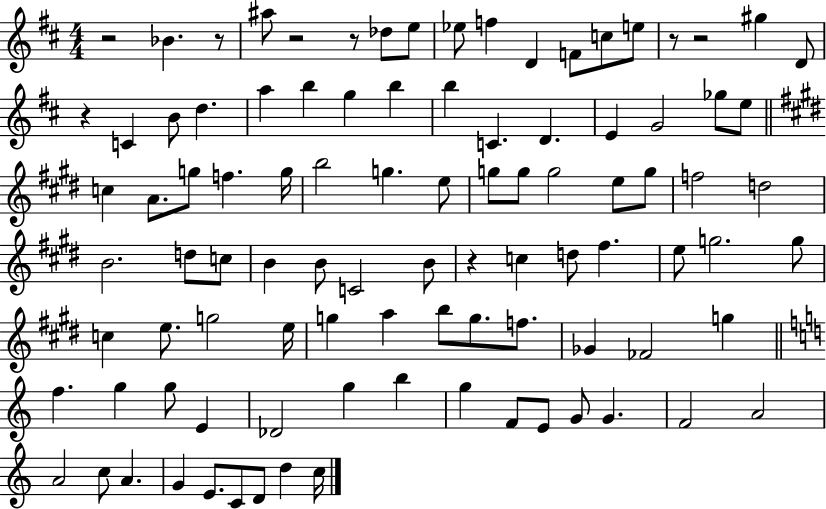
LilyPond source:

{
  \clef treble
  \numericTimeSignature
  \time 4/4
  \key d \major
  r2 bes'4. r8 | ais''8 r2 r8 des''8 e''8 | ees''8 f''4 d'4 f'8 c''8 e''8 | r8 r2 gis''4 d'8 | \break r4 c'4 b'8 d''4. | a''4 b''4 g''4 b''4 | b''4 c'4. d'4. | e'4 g'2 ges''8 e''8 | \break \bar "||" \break \key e \major c''4 a'8. g''8 f''4. g''16 | b''2 g''4. e''8 | g''8 g''8 g''2 e''8 g''8 | f''2 d''2 | \break b'2. d''8 c''8 | b'4 b'8 c'2 b'8 | r4 c''4 d''8 fis''4. | e''8 g''2. g''8 | \break c''4 e''8. g''2 e''16 | g''4 a''4 b''8 g''8. f''8. | ges'4 fes'2 g''4 | \bar "||" \break \key c \major f''4. g''4 g''8 e'4 | des'2 g''4 b''4 | g''4 f'8 e'8 g'8 g'4. | f'2 a'2 | \break a'2 c''8 a'4. | g'4 e'8. c'8 d'8 d''4 c''16 | \bar "|."
}